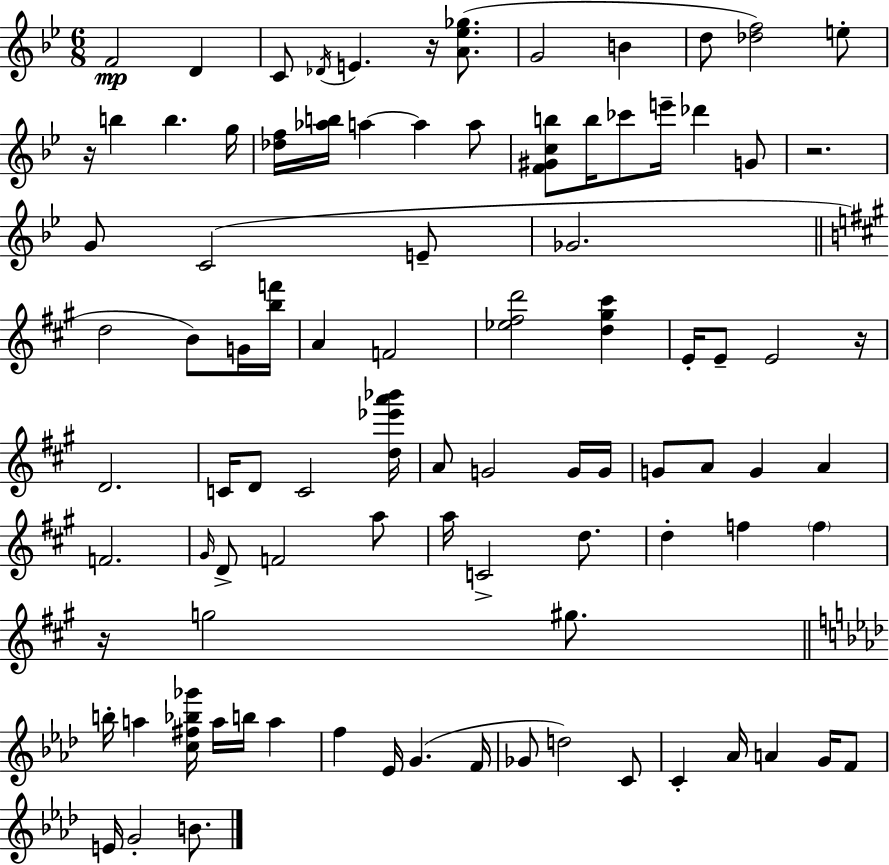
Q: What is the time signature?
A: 6/8